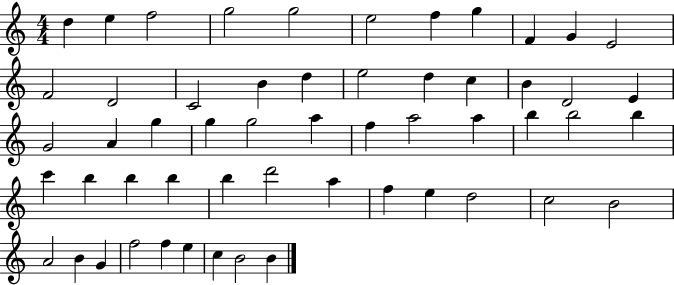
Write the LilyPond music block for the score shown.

{
  \clef treble
  \numericTimeSignature
  \time 4/4
  \key c \major
  d''4 e''4 f''2 | g''2 g''2 | e''2 f''4 g''4 | f'4 g'4 e'2 | \break f'2 d'2 | c'2 b'4 d''4 | e''2 d''4 c''4 | b'4 d'2 e'4 | \break g'2 a'4 g''4 | g''4 g''2 a''4 | f''4 a''2 a''4 | b''4 b''2 b''4 | \break c'''4 b''4 b''4 b''4 | b''4 d'''2 a''4 | f''4 e''4 d''2 | c''2 b'2 | \break a'2 b'4 g'4 | f''2 f''4 e''4 | c''4 b'2 b'4 | \bar "|."
}